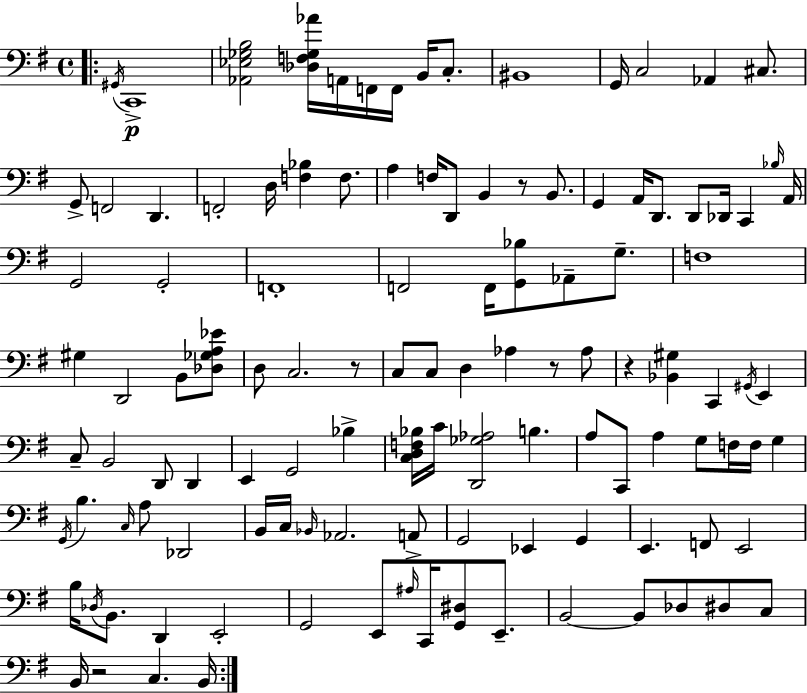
{G#2/s} C2/w [Ab2,Eb3,Gb3,B3]/h [Db3,F3,Gb3,Ab4]/s A2/s F2/s F2/s B2/s C3/e. B#2/w G2/s C3/h Ab2/q C#3/e. G2/e F2/h D2/q. F2/h D3/s [F3,Bb3]/q F3/e. A3/q F3/s D2/e B2/q R/e B2/e. G2/q A2/s D2/e. D2/e Db2/s C2/q {Bb3/s} A2/s G2/h G2/h F2/w F2/h F2/s [G2,Bb3]/e Ab2/e G3/e. F3/w G#3/q D2/h B2/e [Db3,Gb3,A3,Eb4]/e D3/e C3/h. R/e C3/e C3/e D3/q Ab3/q R/e Ab3/e R/q [Bb2,G#3]/q C2/q {G#2/s} E2/q C3/e B2/h D2/e D2/q E2/q G2/h Bb3/q [C3,D3,F3,Bb3]/s C4/s [D2,Gb3,Ab3]/h B3/q. A3/e C2/e A3/q G3/e F3/s F3/s G3/q {G2/s} B3/q. {C3/s} A3/e Db2/h B2/s C3/s {Bb2/s} Ab2/h. A2/e G2/h Eb2/q G2/q E2/q. F2/e E2/h B3/s {Db3/s} B2/e. D2/q E2/h G2/h E2/e {A#3/s} C2/s [G2,D#3]/e E2/e. B2/h B2/e Db3/e D#3/e C3/e B2/s R/h C3/q. B2/s